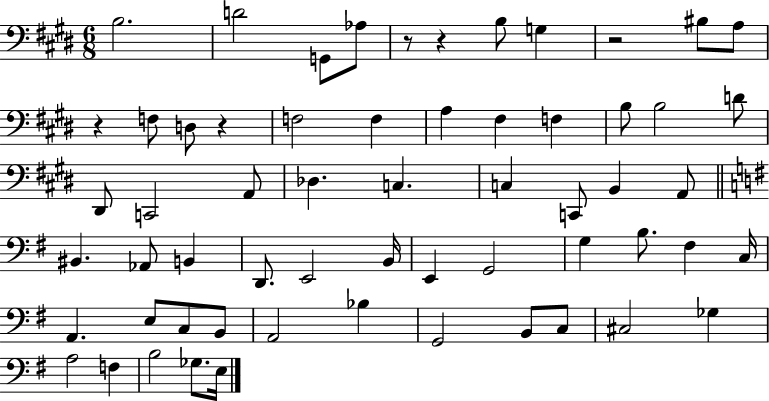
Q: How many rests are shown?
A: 5